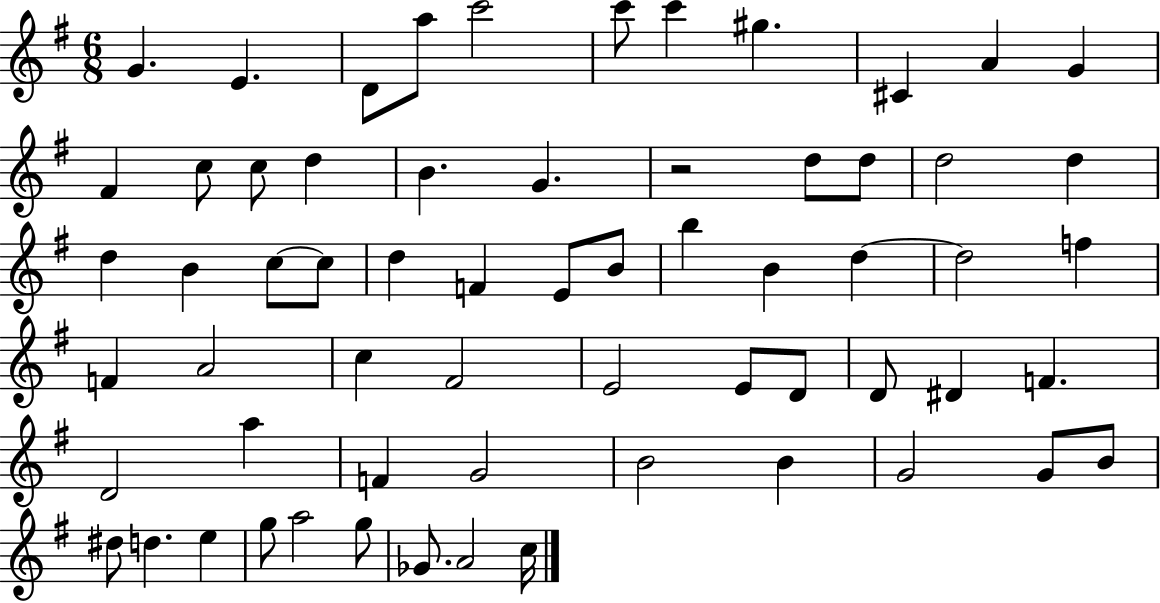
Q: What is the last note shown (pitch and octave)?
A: C5